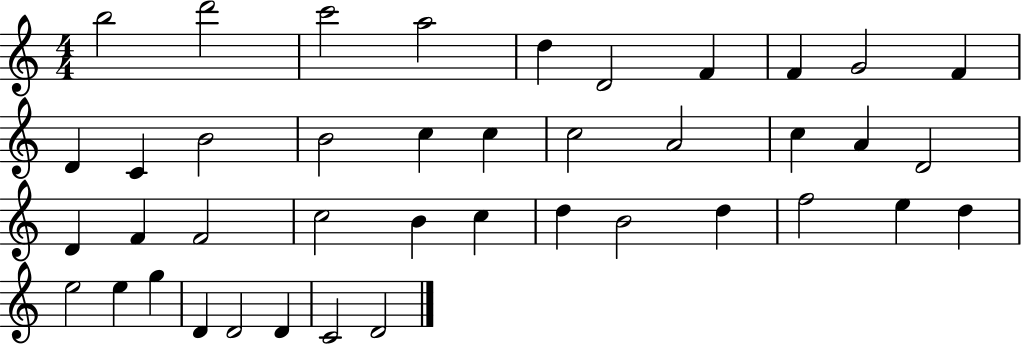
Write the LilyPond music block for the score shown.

{
  \clef treble
  \numericTimeSignature
  \time 4/4
  \key c \major
  b''2 d'''2 | c'''2 a''2 | d''4 d'2 f'4 | f'4 g'2 f'4 | \break d'4 c'4 b'2 | b'2 c''4 c''4 | c''2 a'2 | c''4 a'4 d'2 | \break d'4 f'4 f'2 | c''2 b'4 c''4 | d''4 b'2 d''4 | f''2 e''4 d''4 | \break e''2 e''4 g''4 | d'4 d'2 d'4 | c'2 d'2 | \bar "|."
}